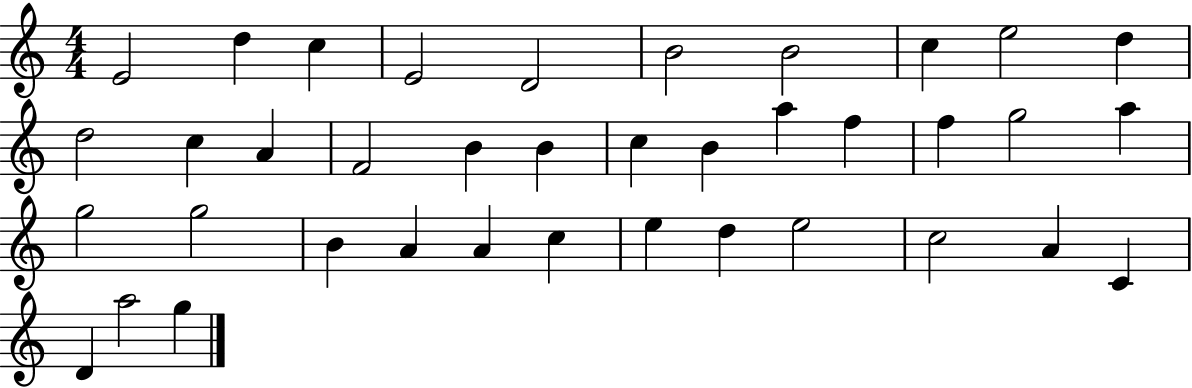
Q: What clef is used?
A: treble